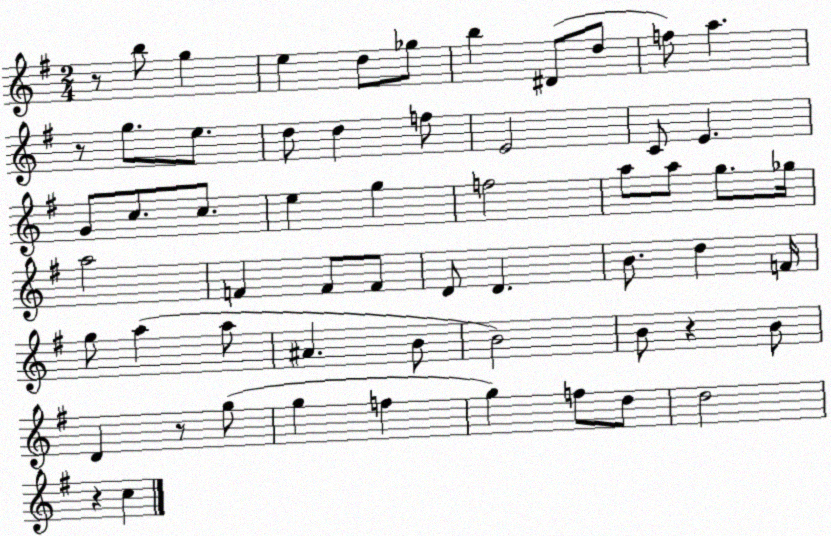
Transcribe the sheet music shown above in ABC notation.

X:1
T:
M:2/4
L:1/8
K:G
z b g2 | e2 d _g | b2 (^D =d | =f) a3 |
z g3/2 e3/2 | d d2 =f | E4 | C E3 |
G c3/2 c3/2 | e2 g2 | =f4 | a a g3/2 _g/2 |
a4 | =F2 =F =F | D D3 | B3/2 d2 =F/2 |
g (a2 a | ^A3 B | B4) | B z2 B |
D2 z (g | g2 =f2 | g2) =f d | d4 |
z2 c2 |]